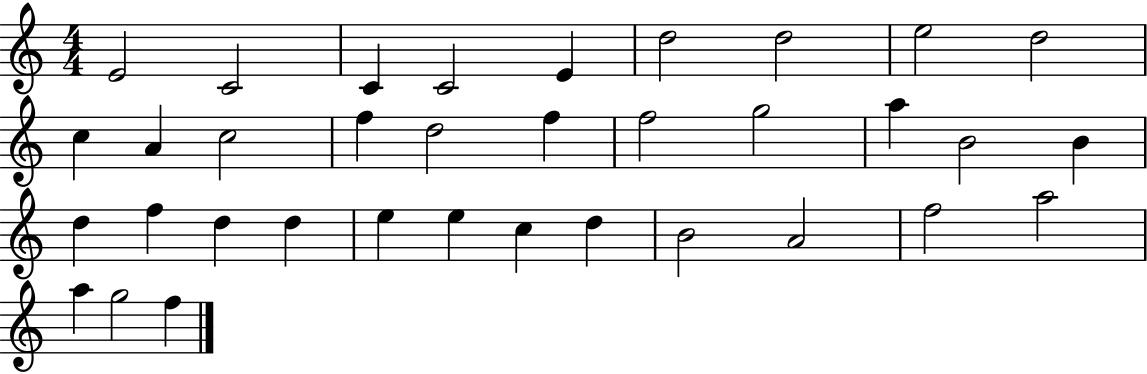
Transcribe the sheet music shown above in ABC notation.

X:1
T:
M:4/4
L:1/8
K:C
E4 C4 | C2 C4 E2 | d4 d4 | e4 d4 |
c2 A2 c4 | f2 d4 f2 | f4 g4 | a2 B4 B2 |
d2 f2 d2 d2 | e2 e2 c2 d2 | B4 A4 | f4 a4 |
a2 g4 f2 |]